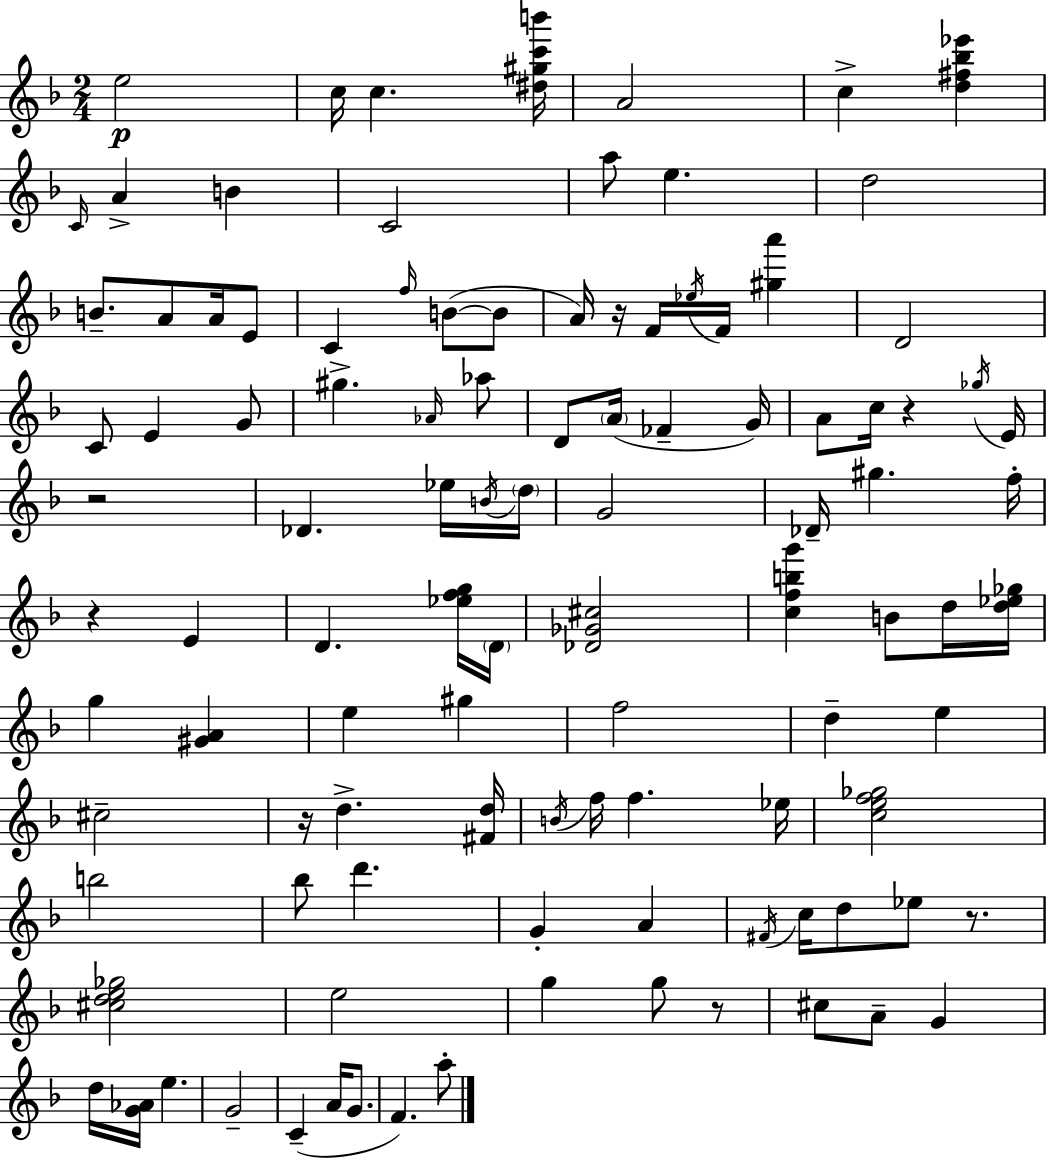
{
  \clef treble
  \numericTimeSignature
  \time 2/4
  \key f \major
  e''2\p | c''16 c''4. <dis'' gis'' c''' b'''>16 | a'2 | c''4-> <d'' fis'' bes'' ees'''>4 | \break \grace { c'16 } a'4-> b'4 | c'2 | a''8 e''4. | d''2 | \break b'8.-- a'8 a'16 e'8 | c'4 \grace { f''16 } b'8~( b'8 | a'16) r16 f'16 \acciaccatura { ees''16 } f'16 <gis'' a'''>4 | d'2 | \break c'8 e'4 g'8 | gis''4.-> \grace { aes'16 } aes''8 | d'8 \parenthesize a'16( fes'4-- g'16) | a'8 c''16 r4 \acciaccatura { ges''16 } e'16 | \break r2 | des'4. ees''16 \acciaccatura { b'16 } \parenthesize d''16 | g'2 | des'16-- gis''4. f''16-. | \break r4 e'4 | d'4. <ees'' f'' g''>16 \parenthesize d'16 | <des' ges' cis''>2 | <c'' f'' b'' g'''>4 b'8 d''16 <d'' ees'' ges''>16 | \break g''4 <gis' a'>4 | e''4 gis''4 | f''2 | d''4-- e''4 | \break cis''2-- | r16 d''4.-> <fis' d''>16 | \acciaccatura { b'16 } f''16 f''4. ees''16 | <c'' e'' f'' ges''>2 | \break b''2 | bes''8 d'''4. | g'4-. a'4 | \acciaccatura { fis'16 } c''16 d''8 ees''8 r8. | \break <cis'' d'' e'' ges''>2 | e''2 | g''4 g''8 r8 | cis''8 a'8-- g'4 | \break d''16 <g' aes'>16 e''4. | g'2-- | c'4--( a'16 g'8. | f'4.) a''8-. | \break \bar "|."
}